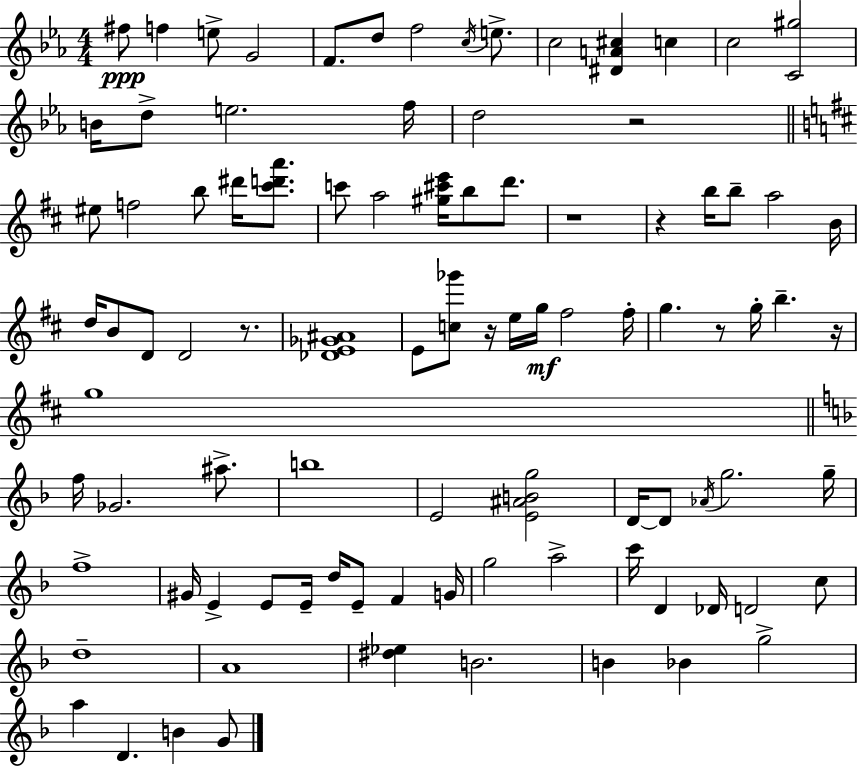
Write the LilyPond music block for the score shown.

{
  \clef treble
  \numericTimeSignature
  \time 4/4
  \key ees \major
  fis''8\ppp f''4 e''8-> g'2 | f'8. d''8 f''2 \acciaccatura { c''16 } e''8.-> | c''2 <dis' a' cis''>4 c''4 | c''2 <c' gis''>2 | \break b'16 d''8-> e''2. f''16 | d''2 r2 | \bar "||" \break \key b \minor eis''8 f''2 b''8 dis'''16 <cis''' d''' a'''>8. | c'''8 a''2 <gis'' cis''' e'''>16 b''8 d'''8. | r1 | r4 b''16 b''8-- a''2 b'16 | \break d''16 b'8 d'8 d'2 r8. | <des' e' ges' ais'>1 | e'8 <c'' ges'''>8 r16 e''16 g''16\mf fis''2 fis''16-. | g''4. r8 g''16-. b''4.-- r16 | \break g''1 | \bar "||" \break \key f \major f''16 ges'2. ais''8.-> | b''1 | e'2 <e' ais' b' g''>2 | d'16~ d'8 \acciaccatura { aes'16 } g''2. g''16-- | \break f''1-> | gis'16 e'4-> e'8 e'16-- d''16 e'8-- f'4 g'16 | g''2 a''2-> | c'''16 d'4 des'16 d'2 c''8 | \break d''1-- | a'1 | <dis'' ees''>4 b'2. | b'4 bes'4 g''2-> | \break a''4 d'4. b'4 g'8 | \bar "|."
}